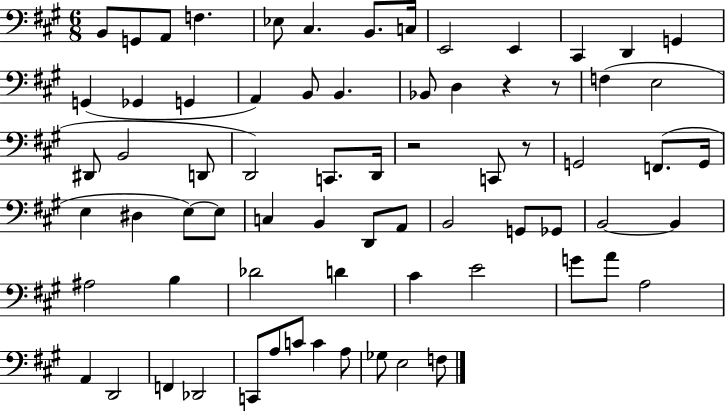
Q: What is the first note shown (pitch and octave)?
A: B2